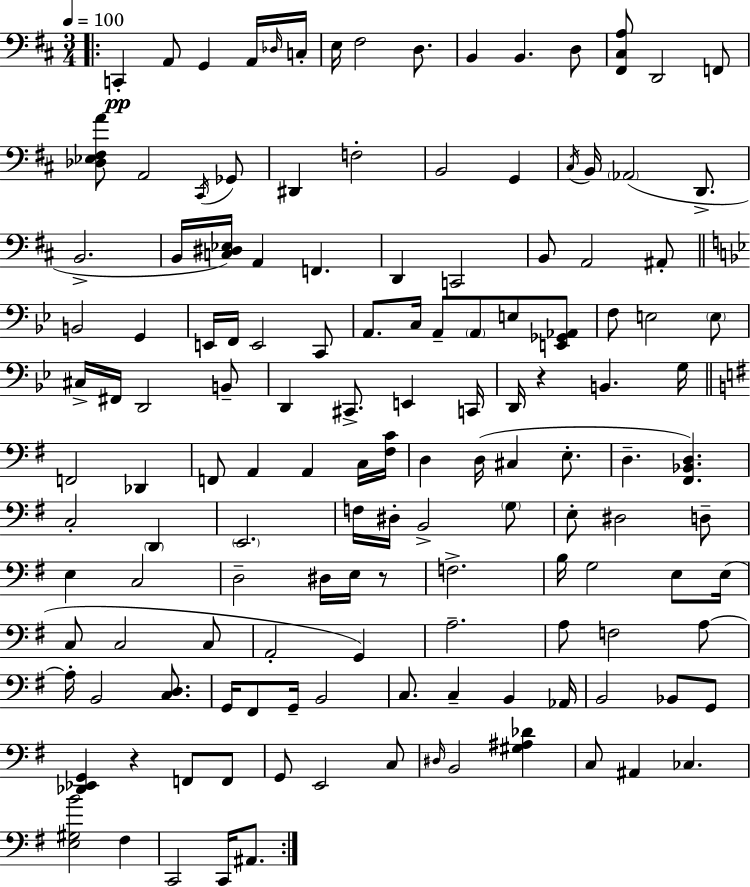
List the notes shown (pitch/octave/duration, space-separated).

C2/q A2/e G2/q A2/s {Db3/s} C3/s E3/s F#3/h D3/e. B2/q B2/q. D3/e [F#2,C#3,A3]/e D2/h F2/e [Db3,Eb3,F#3,A4]/e A2/h {C#2/s} Gb2/e D#2/q F3/h B2/h G2/q {C#3/s} B2/s Ab2/h D2/e. B2/h. B2/s [C3,D#3,Eb3]/s A2/q F2/q. D2/q C2/h B2/e A2/h A#2/e B2/h G2/q E2/s F2/s E2/h C2/e A2/e. C3/s A2/e A2/e E3/e [E2,Gb2,Ab2]/e F3/e E3/h E3/e C#3/s F#2/s D2/h B2/e D2/q C#2/e. E2/q C2/s D2/s R/q B2/q. G3/s F2/h Db2/q F2/e A2/q A2/q C3/s [F#3,C4]/s D3/q D3/s C#3/q E3/e. D3/q. [F#2,Bb2,D3]/q. C3/h D2/q E2/h. F3/s D#3/s B2/h G3/e E3/e D#3/h D3/e E3/q C3/h D3/h D#3/s E3/s R/e F3/h. B3/s G3/h E3/e E3/s C3/e C3/h C3/e A2/h G2/q A3/h. A3/e F3/h A3/e A3/s B2/h [C3,D3]/e. G2/s F#2/e G2/s B2/h C3/e. C3/q B2/q Ab2/s B2/h Bb2/e G2/e [Db2,Eb2,G2]/q R/q F2/e F2/e G2/e E2/h C3/e {D#3/s} B2/h [G#3,A#3,Db4]/q C3/e A#2/q Cb3/q. [E3,G#3,B4]/h F#3/q C2/h C2/s A#2/e.